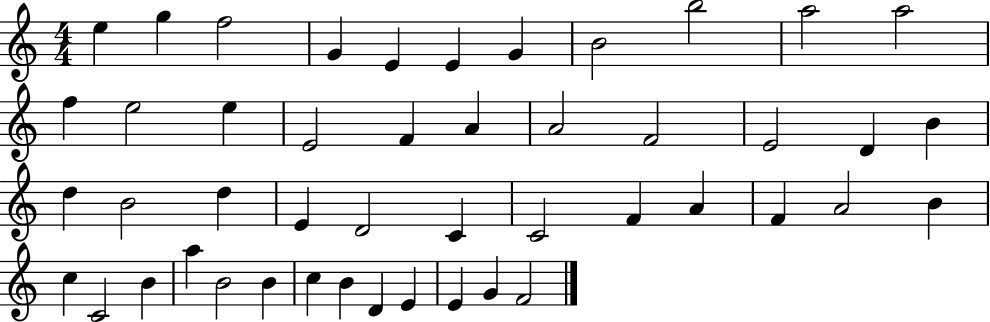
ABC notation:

X:1
T:
M:4/4
L:1/8
K:C
e2 g2 f4 | G2 E2 E2 G2 | B4 b4 | a4 a4 |
f2 e4 e2 | E4 F2 A2 | A4 F4 | E4 D2 B2 |
d2 B4 d2 | E2 D4 C2 | C4 F2 A2 | F2 A4 B2 |
c2 C4 B2 | a2 B4 B2 | c2 B2 D2 E2 | E2 G2 F4 |]